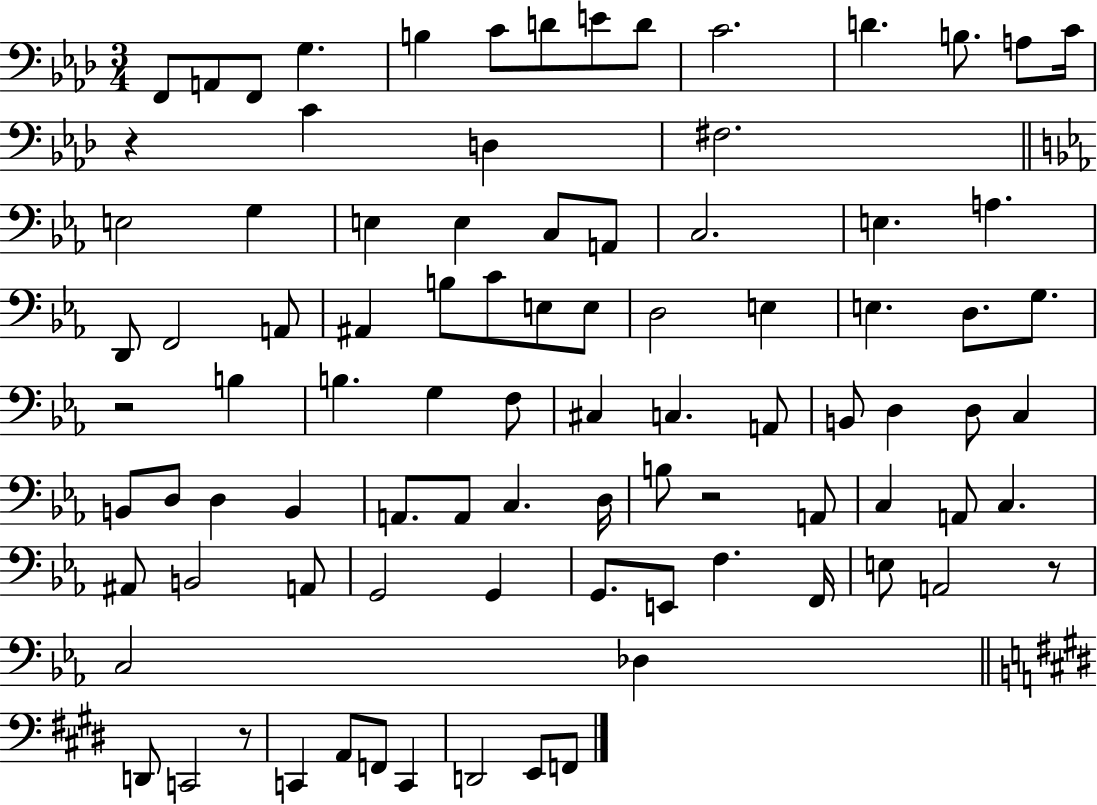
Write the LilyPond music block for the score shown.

{
  \clef bass
  \numericTimeSignature
  \time 3/4
  \key aes \major
  f,8 a,8 f,8 g4. | b4 c'8 d'8 e'8 d'8 | c'2. | d'4. b8. a8 c'16 | \break r4 c'4 d4 | fis2. | \bar "||" \break \key ees \major e2 g4 | e4 e4 c8 a,8 | c2. | e4. a4. | \break d,8 f,2 a,8 | ais,4 b8 c'8 e8 e8 | d2 e4 | e4. d8. g8. | \break r2 b4 | b4. g4 f8 | cis4 c4. a,8 | b,8 d4 d8 c4 | \break b,8 d8 d4 b,4 | a,8. a,8 c4. d16 | b8 r2 a,8 | c4 a,8 c4. | \break ais,8 b,2 a,8 | g,2 g,4 | g,8. e,8 f4. f,16 | e8 a,2 r8 | \break c2 des4 | \bar "||" \break \key e \major d,8 c,2 r8 | c,4 a,8 f,8 c,4 | d,2 e,8 f,8 | \bar "|."
}